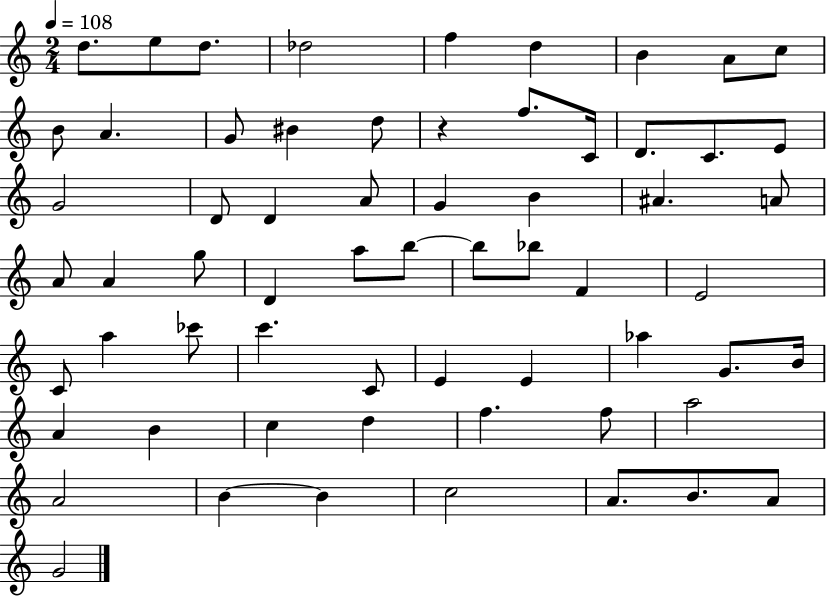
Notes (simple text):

D5/e. E5/e D5/e. Db5/h F5/q D5/q B4/q A4/e C5/e B4/e A4/q. G4/e B#4/q D5/e R/q F5/e. C4/s D4/e. C4/e. E4/e G4/h D4/e D4/q A4/e G4/q B4/q A#4/q. A4/e A4/e A4/q G5/e D4/q A5/e B5/e B5/e Bb5/e F4/q E4/h C4/e A5/q Cb6/e C6/q. C4/e E4/q E4/q Ab5/q G4/e. B4/s A4/q B4/q C5/q D5/q F5/q. F5/e A5/h A4/h B4/q B4/q C5/h A4/e. B4/e. A4/e G4/h